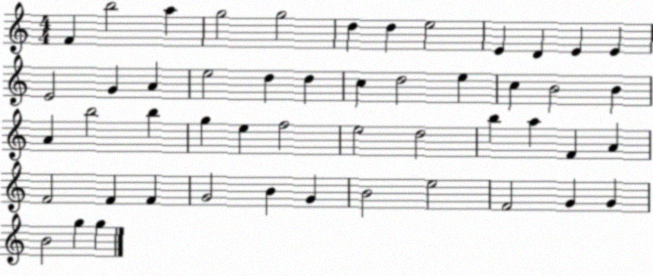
X:1
T:
M:4/4
L:1/8
K:C
F2 b4 a2 | g4 g4 | d2 d2 e4 | E2 D2 E2 E2 |
E4 G2 A2 | e4 d2 d2 | c2 d4 e2 | c2 B4 B2 |
A2 b4 b2 | g2 e2 f4 | e4 d4 | b2 a2 F2 A2 |
F4 F2 F2 | G4 B2 G2 | B4 e4 | F4 G2 G2 |
B4 g2 g2 |]